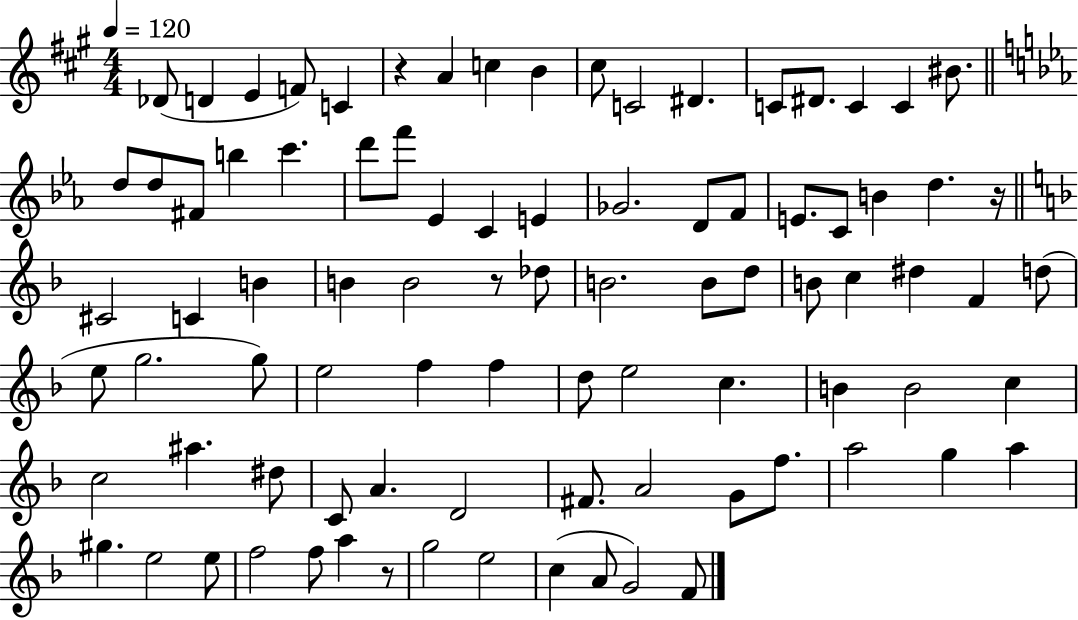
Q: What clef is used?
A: treble